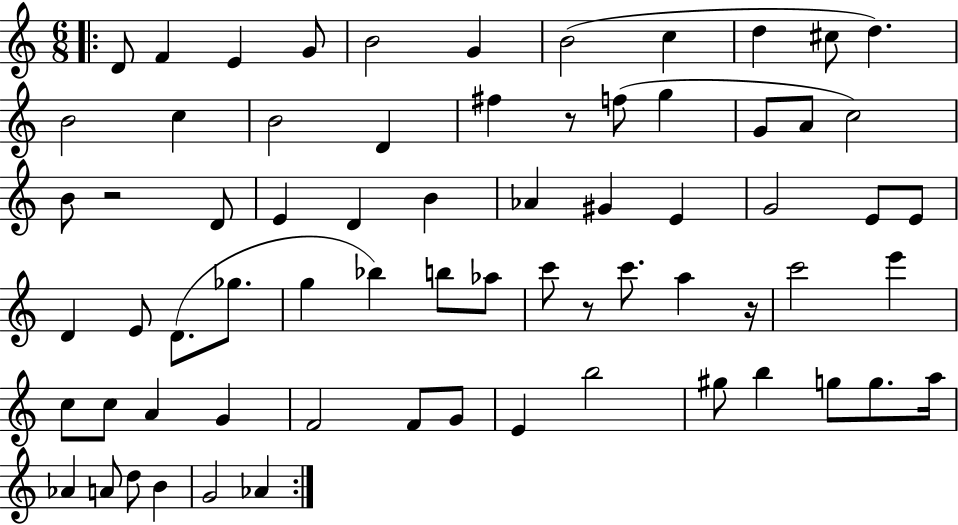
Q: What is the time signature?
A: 6/8